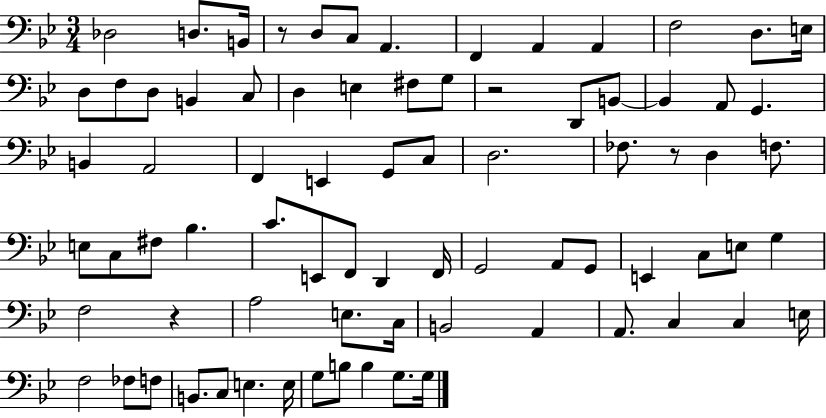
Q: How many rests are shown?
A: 4